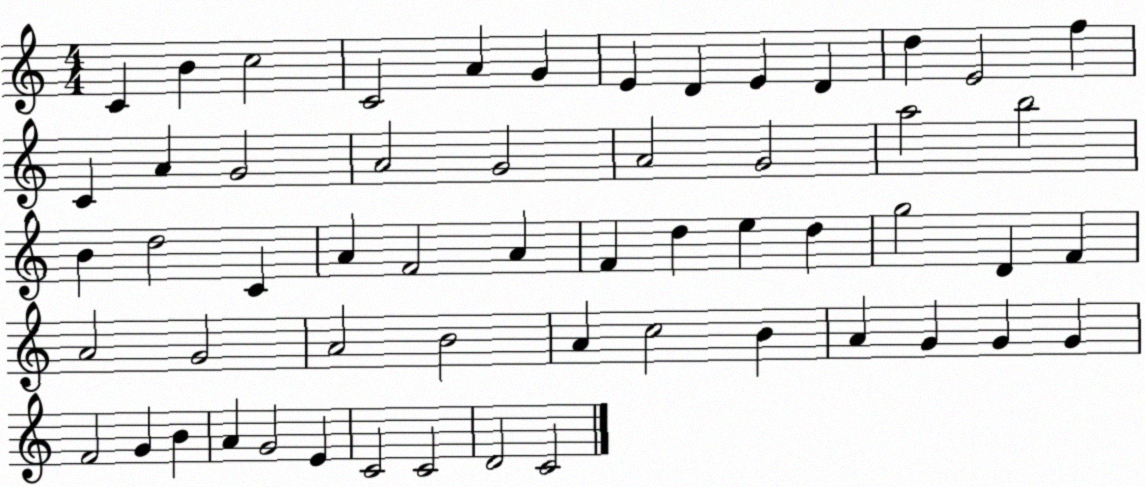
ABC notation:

X:1
T:
M:4/4
L:1/8
K:C
C2 B2 c4 | C4 A2 G2 | E2 D2 E2 D2 | d2 E4 f2 |
C2 A2 G4 | A4 G4 | A4 G4 | a4 b4 |
B2 d4 C2 | A2 F4 A2 | F2 d2 e2 d2 | g4 D2 F2 |
A4 G4 | A4 B4 | A2 c4 B2 | A2 G2 G2 G2 |
F4 G2 B2 | A2 G4 E2 | C4 C4 | D4 C4 |]